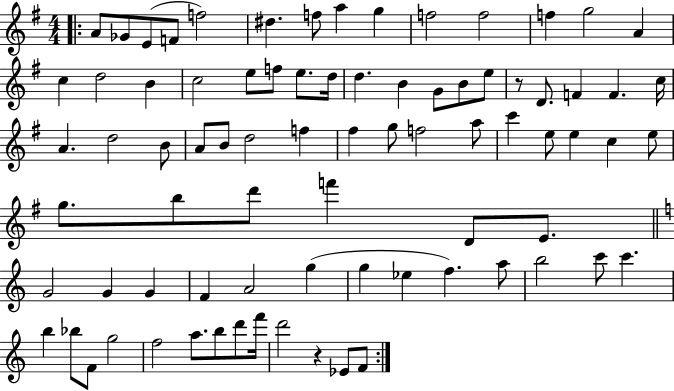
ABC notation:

X:1
T:
M:4/4
L:1/8
K:G
|: A _G (E =F =f4) | ^d3 =f a2 g2 | =f4 =f4 | =f2 g4 A2 |
c2 d4 B2 | c4 e =f e3/2 d/2 | d3 B2 G B e | z D3/2 =F2 =F3 c/2 |
A3 d4 B | A B d4 =f2 | f2 g =f4 a | c'2 e e2 c2 e |
g3/2 b d' =f'2 D E3/2 ||
K:C
G4 G2 G2 | F2 A4 (g2 | g2 _e2 f3) a | b4 c' c'3 |
b2 _b F g4 | f4 a3/2 b d' f'/2 | d'4 z2 _E F :|